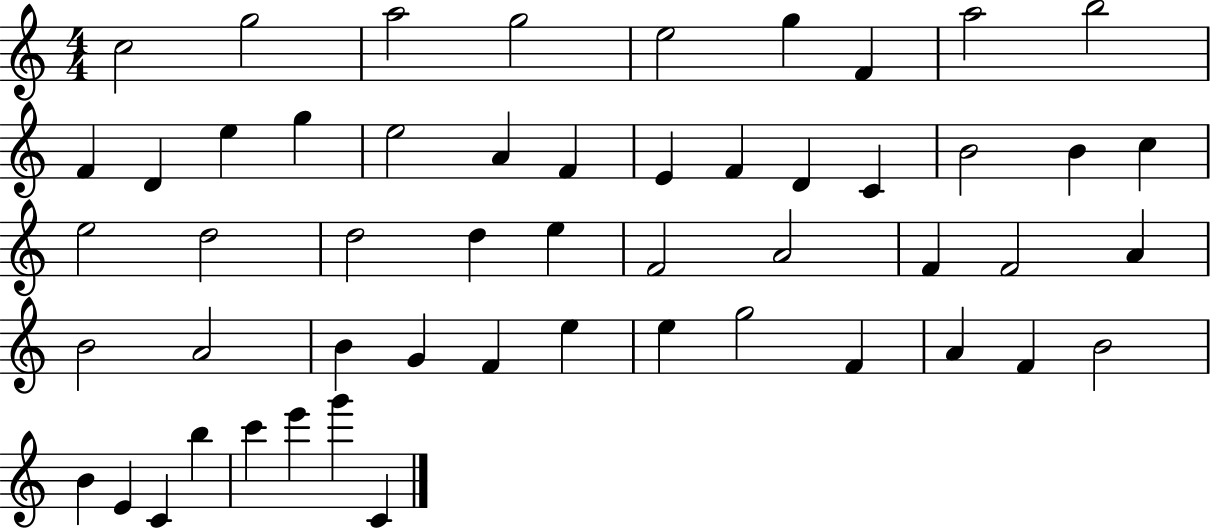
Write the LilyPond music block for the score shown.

{
  \clef treble
  \numericTimeSignature
  \time 4/4
  \key c \major
  c''2 g''2 | a''2 g''2 | e''2 g''4 f'4 | a''2 b''2 | \break f'4 d'4 e''4 g''4 | e''2 a'4 f'4 | e'4 f'4 d'4 c'4 | b'2 b'4 c''4 | \break e''2 d''2 | d''2 d''4 e''4 | f'2 a'2 | f'4 f'2 a'4 | \break b'2 a'2 | b'4 g'4 f'4 e''4 | e''4 g''2 f'4 | a'4 f'4 b'2 | \break b'4 e'4 c'4 b''4 | c'''4 e'''4 g'''4 c'4 | \bar "|."
}